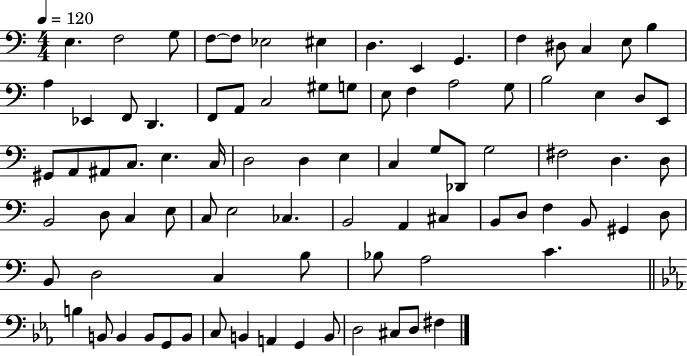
E3/q. F3/h G3/e F3/e F3/e Eb3/h E#3/q D3/q. E2/q G2/q. F3/q D#3/e C3/q E3/e B3/q A3/q Eb2/q F2/e D2/q. F2/e A2/e C3/h G#3/e G3/e E3/e F3/q A3/h G3/e B3/h E3/q D3/e E2/e G#2/e A2/e A#2/e C3/e. E3/q. C3/s D3/h D3/q E3/q C3/q G3/e Db2/e G3/h F#3/h D3/q. D3/e B2/h D3/e C3/q E3/e C3/e E3/h Cb3/q. B2/h A2/q C#3/q B2/e D3/e F3/q B2/e G#2/q D3/e B2/e D3/h C3/q B3/e Bb3/e A3/h C4/q. B3/q B2/e B2/q B2/e G2/e B2/e C3/e B2/q A2/q G2/q B2/e D3/h C#3/e D3/e F#3/q